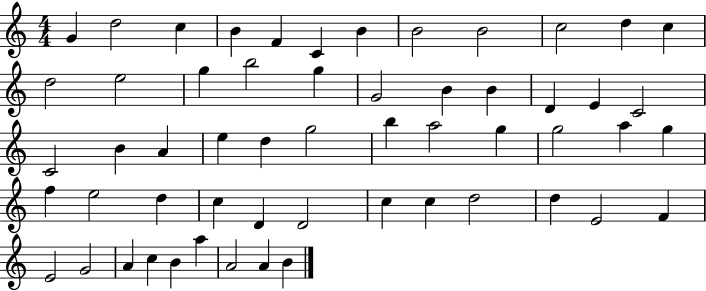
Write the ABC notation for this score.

X:1
T:
M:4/4
L:1/8
K:C
G2 d4 c2 | B2 F2 C2 B2 | B4 B4 | c4 d2 c2 |
d4 e4 | g2 b4 g2 | G4 B2 B2 | D2 E2 C4 |
C4 B2 A2 | e2 d2 g4 | b2 a4 g2 | g4 a2 g2 |
f2 e4 d2 | c2 D2 D4 | c2 c2 d4 | d2 E4 F2 |
E4 G4 | A2 c2 B2 a2 | A4 A2 B2 |]